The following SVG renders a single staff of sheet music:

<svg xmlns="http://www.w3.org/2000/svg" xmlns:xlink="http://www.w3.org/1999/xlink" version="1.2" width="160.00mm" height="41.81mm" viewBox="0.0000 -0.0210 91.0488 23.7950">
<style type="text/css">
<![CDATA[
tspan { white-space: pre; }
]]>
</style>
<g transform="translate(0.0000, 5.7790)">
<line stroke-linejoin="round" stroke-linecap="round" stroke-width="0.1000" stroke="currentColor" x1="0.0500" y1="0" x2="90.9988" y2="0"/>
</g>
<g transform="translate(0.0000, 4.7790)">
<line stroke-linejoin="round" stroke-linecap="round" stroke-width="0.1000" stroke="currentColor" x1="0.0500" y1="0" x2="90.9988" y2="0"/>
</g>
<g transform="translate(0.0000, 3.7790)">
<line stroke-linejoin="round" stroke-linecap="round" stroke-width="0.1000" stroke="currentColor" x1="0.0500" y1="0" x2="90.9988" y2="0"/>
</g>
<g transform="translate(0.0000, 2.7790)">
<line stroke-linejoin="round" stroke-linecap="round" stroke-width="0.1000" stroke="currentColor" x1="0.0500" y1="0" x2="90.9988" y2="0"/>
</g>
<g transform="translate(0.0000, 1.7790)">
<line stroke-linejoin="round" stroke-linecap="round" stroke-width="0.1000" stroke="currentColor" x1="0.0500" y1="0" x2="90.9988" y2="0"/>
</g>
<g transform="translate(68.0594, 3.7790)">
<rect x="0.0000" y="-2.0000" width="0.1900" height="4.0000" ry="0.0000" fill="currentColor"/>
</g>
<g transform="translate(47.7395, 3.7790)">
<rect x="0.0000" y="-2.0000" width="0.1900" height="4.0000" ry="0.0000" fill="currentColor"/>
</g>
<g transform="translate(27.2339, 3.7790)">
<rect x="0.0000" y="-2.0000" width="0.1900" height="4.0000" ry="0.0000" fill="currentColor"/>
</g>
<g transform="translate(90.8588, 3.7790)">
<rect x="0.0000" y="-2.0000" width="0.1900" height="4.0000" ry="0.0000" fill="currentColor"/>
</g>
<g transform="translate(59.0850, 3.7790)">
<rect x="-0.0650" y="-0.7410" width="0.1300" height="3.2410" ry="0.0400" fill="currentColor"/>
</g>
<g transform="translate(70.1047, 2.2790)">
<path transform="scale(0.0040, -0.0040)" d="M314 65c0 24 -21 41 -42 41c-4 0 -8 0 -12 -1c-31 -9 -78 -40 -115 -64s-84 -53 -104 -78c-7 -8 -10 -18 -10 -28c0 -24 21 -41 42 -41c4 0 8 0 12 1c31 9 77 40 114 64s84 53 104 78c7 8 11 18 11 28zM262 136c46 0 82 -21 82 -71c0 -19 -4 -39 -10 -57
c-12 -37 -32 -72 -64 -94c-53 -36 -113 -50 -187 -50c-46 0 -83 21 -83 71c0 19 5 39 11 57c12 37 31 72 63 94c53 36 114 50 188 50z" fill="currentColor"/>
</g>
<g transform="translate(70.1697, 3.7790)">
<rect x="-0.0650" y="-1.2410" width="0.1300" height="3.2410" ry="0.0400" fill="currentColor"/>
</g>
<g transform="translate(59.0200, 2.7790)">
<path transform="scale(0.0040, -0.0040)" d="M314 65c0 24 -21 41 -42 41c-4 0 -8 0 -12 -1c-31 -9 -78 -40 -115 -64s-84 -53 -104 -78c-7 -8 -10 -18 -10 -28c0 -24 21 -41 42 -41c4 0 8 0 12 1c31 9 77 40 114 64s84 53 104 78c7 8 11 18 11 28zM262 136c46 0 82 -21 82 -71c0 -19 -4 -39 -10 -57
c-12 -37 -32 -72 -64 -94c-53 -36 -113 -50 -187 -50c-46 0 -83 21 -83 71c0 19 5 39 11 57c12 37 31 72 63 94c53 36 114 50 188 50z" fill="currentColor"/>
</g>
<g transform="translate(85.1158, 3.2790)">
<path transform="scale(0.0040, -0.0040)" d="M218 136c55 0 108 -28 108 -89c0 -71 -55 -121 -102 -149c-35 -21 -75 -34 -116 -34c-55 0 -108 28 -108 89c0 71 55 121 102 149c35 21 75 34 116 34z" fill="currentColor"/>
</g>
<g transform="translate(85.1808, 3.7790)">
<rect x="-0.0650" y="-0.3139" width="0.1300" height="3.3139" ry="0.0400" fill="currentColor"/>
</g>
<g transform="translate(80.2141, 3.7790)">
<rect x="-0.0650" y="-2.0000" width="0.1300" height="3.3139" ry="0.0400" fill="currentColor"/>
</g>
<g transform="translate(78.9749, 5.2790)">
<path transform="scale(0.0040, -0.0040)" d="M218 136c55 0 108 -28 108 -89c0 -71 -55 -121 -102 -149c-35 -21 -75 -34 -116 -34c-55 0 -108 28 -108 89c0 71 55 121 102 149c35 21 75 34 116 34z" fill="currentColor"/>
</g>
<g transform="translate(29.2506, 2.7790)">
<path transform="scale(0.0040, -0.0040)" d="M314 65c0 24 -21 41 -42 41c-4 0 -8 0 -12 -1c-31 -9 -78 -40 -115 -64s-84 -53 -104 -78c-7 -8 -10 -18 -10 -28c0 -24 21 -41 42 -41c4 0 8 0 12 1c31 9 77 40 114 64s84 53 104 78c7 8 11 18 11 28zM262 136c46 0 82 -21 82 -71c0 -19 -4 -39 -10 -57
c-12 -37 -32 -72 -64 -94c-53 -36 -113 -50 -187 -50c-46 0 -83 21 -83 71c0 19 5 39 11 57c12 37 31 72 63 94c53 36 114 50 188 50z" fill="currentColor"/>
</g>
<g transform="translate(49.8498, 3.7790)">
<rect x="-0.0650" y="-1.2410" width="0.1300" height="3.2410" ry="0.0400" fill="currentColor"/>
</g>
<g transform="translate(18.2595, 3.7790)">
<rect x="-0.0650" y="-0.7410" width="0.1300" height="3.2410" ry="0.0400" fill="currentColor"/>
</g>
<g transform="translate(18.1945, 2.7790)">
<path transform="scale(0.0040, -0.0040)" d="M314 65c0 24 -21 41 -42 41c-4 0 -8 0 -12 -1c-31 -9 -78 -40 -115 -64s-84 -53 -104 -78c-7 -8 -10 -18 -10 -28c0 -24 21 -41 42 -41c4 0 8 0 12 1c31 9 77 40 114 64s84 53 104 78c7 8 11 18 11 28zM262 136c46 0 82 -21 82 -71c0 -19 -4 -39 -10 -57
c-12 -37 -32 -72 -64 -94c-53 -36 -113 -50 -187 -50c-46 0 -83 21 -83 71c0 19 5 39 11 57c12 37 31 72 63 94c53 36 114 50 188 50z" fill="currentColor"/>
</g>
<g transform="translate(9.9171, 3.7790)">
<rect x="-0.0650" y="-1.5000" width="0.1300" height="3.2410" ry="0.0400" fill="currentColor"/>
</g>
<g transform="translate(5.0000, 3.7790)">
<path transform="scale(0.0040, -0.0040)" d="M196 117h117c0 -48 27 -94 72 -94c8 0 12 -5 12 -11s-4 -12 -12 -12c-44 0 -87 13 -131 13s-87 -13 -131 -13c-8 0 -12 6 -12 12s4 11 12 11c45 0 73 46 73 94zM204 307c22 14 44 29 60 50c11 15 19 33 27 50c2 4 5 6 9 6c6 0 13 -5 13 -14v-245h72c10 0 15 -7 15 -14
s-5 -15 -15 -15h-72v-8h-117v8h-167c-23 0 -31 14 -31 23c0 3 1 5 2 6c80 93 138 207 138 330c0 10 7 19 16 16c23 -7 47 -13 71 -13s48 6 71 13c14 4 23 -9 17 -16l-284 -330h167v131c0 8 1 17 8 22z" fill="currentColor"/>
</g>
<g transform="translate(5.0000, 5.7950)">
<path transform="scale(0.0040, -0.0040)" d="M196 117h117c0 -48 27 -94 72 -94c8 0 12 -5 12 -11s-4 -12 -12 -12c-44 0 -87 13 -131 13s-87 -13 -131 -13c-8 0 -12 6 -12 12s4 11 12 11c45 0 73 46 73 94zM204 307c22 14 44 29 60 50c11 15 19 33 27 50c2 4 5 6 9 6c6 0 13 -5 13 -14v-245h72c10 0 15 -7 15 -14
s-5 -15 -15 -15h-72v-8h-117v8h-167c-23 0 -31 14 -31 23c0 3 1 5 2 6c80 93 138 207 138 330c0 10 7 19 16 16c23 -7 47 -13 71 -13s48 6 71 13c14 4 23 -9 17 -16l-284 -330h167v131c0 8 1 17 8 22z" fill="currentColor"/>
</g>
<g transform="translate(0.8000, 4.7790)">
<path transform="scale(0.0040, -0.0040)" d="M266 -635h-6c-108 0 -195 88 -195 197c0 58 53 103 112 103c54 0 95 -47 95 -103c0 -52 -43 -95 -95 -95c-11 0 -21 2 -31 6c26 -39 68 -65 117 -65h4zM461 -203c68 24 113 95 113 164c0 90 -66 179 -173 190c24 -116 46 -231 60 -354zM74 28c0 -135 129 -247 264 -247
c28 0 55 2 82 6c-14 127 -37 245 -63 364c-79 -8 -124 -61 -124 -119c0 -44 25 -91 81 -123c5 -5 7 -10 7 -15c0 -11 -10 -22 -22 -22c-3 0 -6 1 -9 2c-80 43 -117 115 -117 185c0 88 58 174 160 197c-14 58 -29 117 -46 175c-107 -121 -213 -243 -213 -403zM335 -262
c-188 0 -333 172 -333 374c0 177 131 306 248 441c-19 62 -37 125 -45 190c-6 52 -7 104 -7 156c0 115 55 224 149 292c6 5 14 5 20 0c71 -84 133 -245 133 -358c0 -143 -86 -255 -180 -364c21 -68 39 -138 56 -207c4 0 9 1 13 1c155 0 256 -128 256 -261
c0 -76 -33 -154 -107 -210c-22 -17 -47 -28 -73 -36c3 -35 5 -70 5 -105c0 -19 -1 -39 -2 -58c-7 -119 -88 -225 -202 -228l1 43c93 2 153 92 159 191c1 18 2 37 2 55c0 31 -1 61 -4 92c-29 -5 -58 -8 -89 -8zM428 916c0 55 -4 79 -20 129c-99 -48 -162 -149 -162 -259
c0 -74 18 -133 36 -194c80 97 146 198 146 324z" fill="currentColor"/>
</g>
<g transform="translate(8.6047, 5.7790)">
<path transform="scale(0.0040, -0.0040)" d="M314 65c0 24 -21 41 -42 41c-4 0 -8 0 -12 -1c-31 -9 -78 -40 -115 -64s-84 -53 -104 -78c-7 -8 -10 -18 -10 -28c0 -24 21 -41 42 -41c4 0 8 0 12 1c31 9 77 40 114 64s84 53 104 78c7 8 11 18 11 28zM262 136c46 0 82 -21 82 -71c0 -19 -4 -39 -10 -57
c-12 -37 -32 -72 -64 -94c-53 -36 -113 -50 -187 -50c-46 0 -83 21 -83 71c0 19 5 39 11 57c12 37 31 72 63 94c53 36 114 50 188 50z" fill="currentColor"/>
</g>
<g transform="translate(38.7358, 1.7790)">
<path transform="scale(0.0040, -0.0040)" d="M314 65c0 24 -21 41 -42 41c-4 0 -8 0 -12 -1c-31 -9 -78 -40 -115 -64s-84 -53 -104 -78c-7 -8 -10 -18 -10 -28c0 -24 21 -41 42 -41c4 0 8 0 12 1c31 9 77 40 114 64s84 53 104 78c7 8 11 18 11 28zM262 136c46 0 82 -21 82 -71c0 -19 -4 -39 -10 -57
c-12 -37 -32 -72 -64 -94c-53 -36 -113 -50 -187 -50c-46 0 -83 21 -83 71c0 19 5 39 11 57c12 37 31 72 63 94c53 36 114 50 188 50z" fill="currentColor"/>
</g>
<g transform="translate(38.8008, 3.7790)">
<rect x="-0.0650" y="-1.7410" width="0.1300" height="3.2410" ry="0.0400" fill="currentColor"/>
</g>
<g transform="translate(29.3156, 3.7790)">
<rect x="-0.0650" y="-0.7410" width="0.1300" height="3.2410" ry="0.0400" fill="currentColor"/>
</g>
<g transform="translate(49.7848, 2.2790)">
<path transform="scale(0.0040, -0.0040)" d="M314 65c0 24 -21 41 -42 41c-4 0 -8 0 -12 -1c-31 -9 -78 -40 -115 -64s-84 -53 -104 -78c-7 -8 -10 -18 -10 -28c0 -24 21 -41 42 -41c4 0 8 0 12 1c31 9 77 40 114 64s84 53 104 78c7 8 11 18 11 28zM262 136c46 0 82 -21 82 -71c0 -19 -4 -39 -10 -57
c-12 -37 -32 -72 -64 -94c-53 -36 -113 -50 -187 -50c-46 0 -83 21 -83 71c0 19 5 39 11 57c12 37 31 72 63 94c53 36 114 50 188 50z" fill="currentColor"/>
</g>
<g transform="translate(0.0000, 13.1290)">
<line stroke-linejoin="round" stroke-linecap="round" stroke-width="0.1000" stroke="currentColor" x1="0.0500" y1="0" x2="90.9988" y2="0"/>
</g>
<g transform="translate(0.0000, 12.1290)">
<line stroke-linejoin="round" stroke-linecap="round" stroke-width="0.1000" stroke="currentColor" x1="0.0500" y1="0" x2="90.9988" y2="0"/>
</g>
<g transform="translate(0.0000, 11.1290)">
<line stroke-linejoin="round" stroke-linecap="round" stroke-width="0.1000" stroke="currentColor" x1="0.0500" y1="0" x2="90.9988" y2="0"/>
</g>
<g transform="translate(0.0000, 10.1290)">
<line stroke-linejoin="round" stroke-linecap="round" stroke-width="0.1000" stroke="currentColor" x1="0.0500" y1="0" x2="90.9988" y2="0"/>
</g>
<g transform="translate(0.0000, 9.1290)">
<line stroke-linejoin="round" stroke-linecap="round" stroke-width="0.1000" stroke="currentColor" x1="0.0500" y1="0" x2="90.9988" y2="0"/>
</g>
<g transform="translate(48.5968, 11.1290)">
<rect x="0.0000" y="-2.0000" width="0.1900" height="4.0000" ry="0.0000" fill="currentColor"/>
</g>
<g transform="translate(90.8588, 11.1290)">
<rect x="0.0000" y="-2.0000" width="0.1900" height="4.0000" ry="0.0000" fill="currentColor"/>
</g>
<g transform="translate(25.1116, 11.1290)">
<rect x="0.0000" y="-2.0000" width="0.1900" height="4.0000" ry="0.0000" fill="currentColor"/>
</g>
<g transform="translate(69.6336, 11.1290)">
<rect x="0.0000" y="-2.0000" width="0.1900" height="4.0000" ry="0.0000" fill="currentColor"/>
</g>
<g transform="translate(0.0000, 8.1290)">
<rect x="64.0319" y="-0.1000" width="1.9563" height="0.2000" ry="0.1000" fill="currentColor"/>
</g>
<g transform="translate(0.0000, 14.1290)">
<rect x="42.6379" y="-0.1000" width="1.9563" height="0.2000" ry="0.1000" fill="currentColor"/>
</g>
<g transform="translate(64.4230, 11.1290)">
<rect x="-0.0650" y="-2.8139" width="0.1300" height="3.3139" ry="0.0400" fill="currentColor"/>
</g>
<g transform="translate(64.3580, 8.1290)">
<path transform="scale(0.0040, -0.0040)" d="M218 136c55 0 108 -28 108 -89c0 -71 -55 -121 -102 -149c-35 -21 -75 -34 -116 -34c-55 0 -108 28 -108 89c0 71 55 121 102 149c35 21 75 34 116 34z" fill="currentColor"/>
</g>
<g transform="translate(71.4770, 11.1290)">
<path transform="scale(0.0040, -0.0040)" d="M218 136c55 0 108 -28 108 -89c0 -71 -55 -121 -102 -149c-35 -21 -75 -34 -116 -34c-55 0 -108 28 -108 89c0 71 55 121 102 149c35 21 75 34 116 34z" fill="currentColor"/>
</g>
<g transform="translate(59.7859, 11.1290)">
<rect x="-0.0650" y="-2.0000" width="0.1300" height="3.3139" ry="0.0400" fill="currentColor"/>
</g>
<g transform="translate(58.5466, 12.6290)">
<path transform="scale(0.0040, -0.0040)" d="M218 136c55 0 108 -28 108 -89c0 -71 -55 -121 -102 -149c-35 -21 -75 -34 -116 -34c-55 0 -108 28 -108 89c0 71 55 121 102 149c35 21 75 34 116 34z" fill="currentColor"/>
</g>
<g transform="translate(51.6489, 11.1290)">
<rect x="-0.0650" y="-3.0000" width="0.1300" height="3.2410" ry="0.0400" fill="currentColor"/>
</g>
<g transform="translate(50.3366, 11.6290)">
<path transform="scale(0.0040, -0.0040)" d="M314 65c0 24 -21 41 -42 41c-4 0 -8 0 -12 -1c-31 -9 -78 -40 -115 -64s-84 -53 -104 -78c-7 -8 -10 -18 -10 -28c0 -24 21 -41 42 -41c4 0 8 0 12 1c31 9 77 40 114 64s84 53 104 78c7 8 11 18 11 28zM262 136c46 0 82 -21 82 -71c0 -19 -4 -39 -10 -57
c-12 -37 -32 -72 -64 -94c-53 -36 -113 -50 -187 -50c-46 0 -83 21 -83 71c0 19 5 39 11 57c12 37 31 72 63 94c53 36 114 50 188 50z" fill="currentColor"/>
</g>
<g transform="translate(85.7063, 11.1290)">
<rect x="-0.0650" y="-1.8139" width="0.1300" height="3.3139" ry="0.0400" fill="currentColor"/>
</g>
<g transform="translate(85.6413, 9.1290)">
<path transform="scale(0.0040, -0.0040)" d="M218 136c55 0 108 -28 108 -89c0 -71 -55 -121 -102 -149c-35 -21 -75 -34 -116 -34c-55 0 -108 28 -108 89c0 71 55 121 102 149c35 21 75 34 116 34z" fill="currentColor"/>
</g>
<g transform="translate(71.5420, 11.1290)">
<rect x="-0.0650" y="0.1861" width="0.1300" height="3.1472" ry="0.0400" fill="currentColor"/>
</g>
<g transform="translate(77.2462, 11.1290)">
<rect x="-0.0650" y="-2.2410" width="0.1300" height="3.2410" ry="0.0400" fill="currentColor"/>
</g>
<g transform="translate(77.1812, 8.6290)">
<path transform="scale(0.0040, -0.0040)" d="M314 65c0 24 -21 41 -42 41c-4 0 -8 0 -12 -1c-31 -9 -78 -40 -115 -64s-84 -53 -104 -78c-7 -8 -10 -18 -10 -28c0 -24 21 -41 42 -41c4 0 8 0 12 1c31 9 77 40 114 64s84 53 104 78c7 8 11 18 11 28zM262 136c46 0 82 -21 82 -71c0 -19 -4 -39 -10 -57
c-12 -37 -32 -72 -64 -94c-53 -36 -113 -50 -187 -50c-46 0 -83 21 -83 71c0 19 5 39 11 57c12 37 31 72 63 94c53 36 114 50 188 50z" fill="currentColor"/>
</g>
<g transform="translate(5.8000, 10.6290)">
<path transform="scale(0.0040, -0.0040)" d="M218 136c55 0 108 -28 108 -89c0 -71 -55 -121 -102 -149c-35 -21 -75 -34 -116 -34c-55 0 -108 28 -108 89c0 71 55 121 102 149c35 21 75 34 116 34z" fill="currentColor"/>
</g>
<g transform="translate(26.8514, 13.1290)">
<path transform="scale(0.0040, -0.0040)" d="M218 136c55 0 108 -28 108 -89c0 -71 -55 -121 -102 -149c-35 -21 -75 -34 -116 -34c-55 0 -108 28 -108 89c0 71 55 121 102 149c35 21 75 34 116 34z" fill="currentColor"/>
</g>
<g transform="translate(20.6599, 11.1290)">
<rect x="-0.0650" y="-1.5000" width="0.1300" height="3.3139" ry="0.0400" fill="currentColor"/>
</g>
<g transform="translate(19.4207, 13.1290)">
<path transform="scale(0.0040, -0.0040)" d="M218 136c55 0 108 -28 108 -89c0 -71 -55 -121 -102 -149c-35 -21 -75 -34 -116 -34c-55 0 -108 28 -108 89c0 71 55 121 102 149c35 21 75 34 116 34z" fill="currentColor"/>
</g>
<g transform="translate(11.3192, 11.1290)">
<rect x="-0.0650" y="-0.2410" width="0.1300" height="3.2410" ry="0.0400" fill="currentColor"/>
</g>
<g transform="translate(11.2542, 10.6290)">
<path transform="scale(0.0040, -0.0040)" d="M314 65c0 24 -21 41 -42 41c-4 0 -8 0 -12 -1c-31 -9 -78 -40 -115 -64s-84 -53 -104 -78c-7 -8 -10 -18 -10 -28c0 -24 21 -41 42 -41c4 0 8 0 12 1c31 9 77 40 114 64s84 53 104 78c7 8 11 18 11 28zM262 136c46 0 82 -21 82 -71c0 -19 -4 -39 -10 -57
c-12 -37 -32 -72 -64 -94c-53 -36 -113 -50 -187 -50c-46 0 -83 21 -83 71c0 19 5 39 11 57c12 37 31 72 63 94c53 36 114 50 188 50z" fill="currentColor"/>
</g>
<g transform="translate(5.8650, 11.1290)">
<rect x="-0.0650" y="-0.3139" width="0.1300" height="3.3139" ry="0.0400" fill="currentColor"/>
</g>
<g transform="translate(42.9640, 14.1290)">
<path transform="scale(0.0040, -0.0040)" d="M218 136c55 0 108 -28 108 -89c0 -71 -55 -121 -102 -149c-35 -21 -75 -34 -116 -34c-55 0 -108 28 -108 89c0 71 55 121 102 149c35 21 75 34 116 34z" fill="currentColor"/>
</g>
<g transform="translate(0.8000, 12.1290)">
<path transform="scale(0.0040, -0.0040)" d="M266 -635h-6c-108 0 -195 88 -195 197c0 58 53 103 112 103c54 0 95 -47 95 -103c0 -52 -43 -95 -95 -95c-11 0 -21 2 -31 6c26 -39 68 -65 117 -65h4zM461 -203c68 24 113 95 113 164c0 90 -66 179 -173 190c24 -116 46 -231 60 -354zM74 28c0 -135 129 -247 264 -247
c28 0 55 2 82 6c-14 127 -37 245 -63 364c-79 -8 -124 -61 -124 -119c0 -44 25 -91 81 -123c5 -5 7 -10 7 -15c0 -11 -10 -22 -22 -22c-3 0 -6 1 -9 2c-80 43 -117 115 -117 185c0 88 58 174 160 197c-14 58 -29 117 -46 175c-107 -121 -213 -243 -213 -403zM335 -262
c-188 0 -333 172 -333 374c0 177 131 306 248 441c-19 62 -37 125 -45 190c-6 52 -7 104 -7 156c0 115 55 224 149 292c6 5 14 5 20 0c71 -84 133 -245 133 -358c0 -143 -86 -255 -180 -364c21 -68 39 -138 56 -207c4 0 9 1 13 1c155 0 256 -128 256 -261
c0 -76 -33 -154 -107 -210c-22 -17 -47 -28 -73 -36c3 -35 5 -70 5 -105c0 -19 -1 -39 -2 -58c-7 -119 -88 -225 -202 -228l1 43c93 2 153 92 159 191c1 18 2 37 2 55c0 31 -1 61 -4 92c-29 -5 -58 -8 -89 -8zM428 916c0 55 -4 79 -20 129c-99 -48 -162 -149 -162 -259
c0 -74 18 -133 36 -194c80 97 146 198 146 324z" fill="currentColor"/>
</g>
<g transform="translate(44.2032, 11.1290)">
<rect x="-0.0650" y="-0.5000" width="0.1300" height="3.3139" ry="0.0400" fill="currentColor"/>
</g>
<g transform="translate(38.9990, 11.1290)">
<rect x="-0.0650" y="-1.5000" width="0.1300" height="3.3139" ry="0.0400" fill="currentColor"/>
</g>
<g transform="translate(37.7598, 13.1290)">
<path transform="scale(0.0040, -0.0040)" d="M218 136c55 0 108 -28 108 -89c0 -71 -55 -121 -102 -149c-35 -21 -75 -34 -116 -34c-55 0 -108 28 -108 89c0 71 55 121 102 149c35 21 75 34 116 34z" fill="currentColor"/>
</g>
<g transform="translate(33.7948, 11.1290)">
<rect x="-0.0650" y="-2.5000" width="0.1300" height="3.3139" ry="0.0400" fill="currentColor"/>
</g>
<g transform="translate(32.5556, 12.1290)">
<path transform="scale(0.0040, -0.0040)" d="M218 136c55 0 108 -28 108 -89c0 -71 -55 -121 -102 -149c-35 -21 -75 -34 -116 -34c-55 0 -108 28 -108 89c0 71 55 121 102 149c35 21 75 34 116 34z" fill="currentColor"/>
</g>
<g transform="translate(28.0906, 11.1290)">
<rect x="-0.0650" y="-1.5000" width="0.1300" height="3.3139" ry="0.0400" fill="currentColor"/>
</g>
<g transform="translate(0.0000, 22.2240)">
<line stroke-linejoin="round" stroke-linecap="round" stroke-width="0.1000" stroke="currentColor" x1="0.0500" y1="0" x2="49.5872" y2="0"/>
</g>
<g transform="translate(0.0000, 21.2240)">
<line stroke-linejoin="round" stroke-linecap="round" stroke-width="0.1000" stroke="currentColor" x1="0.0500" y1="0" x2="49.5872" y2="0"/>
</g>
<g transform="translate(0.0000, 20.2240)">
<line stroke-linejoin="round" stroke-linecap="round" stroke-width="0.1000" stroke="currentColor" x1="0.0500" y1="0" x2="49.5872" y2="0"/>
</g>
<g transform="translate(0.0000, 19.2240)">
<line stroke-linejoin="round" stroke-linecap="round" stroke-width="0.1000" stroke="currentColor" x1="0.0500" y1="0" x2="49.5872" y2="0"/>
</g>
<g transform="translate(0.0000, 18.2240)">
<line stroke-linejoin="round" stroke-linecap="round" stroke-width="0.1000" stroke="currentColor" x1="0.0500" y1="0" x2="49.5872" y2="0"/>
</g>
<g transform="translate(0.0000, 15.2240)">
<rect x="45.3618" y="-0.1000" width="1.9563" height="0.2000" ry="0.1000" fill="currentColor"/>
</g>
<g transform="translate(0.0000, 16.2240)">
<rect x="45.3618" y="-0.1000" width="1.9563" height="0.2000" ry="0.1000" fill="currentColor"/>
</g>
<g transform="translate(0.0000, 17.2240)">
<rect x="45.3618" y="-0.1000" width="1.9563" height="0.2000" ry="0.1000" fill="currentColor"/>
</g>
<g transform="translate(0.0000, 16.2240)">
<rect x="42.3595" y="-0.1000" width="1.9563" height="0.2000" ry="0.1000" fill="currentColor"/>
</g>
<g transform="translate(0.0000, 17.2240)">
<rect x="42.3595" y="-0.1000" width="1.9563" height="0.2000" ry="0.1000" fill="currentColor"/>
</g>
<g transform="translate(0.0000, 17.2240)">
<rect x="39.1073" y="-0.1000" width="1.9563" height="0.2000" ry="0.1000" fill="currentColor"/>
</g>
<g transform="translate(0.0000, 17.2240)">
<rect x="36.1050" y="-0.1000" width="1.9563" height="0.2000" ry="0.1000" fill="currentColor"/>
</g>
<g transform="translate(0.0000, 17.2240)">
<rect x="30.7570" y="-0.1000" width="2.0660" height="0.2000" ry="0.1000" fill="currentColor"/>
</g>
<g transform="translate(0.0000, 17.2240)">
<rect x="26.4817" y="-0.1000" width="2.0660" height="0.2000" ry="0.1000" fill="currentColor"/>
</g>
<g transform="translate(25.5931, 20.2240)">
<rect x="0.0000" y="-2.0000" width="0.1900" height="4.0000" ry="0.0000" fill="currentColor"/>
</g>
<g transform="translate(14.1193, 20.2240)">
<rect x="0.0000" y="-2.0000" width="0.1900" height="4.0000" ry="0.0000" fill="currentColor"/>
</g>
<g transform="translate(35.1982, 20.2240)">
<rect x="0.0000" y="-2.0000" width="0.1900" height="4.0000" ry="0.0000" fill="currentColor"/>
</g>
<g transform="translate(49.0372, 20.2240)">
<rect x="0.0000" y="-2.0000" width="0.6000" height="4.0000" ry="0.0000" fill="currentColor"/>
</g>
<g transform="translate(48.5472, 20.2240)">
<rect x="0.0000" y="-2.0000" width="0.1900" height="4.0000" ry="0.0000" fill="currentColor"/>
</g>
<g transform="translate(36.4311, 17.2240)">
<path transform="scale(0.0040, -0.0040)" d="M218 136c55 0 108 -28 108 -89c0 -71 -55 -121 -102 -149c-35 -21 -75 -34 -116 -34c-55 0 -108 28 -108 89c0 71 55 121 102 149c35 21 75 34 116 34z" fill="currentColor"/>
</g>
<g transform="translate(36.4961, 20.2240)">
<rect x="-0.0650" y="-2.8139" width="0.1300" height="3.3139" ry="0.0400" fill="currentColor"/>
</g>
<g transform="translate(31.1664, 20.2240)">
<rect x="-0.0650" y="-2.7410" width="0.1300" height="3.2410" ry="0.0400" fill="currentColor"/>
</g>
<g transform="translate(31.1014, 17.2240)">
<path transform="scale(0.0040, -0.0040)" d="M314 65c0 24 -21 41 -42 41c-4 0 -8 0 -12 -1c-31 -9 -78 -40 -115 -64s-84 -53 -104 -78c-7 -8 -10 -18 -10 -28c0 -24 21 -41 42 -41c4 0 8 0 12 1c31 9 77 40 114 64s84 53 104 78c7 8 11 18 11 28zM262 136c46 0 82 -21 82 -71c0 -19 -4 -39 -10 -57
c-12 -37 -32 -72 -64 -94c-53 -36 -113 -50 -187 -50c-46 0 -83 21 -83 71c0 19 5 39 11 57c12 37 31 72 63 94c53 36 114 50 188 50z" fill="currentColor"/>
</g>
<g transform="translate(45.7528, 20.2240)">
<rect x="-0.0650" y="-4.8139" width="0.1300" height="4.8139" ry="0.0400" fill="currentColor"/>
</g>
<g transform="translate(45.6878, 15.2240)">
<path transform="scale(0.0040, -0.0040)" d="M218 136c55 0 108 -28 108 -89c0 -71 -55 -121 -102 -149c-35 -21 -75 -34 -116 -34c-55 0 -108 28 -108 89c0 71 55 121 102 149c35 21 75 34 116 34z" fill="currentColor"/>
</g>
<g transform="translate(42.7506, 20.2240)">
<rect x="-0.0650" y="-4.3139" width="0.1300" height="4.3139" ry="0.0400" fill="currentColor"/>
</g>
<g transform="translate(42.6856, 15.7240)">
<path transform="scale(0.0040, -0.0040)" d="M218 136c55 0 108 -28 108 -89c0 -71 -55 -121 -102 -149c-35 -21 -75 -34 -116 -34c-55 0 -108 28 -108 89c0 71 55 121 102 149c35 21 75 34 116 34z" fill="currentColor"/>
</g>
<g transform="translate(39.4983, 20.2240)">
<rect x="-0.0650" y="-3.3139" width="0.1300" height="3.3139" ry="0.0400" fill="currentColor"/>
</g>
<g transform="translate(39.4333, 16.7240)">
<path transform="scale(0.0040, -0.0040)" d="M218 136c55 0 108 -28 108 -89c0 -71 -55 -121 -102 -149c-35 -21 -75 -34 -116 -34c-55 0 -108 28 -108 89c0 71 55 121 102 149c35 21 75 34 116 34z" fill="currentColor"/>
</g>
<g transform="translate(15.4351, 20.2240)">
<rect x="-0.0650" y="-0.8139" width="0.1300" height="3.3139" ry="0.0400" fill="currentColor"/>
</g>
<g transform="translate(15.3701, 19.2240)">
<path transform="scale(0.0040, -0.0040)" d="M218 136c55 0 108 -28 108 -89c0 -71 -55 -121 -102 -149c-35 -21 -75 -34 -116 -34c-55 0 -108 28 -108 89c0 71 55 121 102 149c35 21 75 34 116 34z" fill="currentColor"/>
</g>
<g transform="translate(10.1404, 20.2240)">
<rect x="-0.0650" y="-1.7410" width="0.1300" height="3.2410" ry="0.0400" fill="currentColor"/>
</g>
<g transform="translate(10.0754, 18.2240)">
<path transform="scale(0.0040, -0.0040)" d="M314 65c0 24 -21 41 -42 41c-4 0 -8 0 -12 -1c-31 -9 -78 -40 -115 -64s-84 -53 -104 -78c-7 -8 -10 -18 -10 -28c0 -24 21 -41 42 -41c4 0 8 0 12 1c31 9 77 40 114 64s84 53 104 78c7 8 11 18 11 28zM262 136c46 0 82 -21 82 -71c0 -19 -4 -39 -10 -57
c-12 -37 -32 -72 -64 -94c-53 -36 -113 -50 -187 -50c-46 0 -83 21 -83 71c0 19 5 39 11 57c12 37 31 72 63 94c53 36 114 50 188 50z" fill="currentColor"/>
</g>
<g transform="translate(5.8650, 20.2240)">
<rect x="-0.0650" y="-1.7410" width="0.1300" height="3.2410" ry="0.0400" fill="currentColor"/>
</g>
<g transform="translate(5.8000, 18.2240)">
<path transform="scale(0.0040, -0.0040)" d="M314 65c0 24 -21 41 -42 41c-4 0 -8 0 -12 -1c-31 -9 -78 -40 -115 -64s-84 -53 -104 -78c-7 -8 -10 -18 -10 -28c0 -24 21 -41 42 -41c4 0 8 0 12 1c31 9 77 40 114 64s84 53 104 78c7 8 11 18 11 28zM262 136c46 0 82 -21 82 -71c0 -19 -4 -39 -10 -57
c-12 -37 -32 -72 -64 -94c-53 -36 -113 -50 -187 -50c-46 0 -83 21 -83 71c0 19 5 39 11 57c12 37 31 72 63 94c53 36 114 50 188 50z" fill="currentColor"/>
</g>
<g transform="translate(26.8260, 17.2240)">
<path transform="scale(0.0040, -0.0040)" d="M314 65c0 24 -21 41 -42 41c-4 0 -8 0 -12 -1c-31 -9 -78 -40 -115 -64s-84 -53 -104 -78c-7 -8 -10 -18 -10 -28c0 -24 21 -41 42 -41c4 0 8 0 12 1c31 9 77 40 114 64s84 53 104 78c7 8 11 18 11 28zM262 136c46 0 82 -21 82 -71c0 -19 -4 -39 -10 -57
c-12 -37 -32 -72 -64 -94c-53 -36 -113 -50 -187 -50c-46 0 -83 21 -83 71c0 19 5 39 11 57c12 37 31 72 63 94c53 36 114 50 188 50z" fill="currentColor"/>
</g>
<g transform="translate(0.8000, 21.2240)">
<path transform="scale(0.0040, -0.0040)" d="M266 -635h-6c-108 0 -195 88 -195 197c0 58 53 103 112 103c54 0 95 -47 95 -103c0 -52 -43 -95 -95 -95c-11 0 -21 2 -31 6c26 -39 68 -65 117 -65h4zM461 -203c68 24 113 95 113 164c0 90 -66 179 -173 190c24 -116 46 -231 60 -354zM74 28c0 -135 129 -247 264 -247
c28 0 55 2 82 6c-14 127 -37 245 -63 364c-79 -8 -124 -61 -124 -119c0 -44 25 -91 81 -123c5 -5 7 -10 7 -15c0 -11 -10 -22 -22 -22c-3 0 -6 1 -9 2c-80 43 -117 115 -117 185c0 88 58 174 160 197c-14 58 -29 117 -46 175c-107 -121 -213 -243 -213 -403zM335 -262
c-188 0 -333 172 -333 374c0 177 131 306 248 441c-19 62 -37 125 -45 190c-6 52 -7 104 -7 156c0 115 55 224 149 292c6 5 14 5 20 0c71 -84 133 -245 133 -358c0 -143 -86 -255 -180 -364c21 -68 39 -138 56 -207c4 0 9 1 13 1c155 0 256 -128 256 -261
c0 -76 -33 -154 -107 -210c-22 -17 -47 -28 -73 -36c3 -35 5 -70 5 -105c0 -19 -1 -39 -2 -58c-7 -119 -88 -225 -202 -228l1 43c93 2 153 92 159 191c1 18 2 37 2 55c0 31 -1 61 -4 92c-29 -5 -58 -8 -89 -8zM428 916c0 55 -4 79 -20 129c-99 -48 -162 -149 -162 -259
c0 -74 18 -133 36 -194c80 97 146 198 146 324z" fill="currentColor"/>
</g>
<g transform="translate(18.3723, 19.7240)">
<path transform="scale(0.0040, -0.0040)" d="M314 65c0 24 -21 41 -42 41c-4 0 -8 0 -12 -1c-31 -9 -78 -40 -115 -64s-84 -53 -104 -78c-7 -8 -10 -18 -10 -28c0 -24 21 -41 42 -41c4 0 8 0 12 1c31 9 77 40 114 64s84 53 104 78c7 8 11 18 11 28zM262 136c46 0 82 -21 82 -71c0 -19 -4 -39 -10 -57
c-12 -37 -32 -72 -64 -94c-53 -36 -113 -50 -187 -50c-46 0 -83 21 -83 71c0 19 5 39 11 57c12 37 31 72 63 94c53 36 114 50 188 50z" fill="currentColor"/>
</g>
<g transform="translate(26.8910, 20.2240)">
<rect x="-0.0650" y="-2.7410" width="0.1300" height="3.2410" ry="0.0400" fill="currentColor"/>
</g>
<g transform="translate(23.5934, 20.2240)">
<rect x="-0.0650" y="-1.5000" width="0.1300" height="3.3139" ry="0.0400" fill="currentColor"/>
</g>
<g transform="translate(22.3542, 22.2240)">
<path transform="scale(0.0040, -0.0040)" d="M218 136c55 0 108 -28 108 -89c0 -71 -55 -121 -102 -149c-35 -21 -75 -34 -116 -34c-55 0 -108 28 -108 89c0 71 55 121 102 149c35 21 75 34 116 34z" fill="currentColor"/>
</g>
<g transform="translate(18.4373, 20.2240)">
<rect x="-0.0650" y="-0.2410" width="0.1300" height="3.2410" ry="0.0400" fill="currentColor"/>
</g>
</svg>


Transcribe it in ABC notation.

X:1
T:
M:4/4
L:1/8
K:C
E4 d4 | d4 f4 | e4 d4 | e4 F2 c2 |
c2 c4 E2 | E2 G2 E2 C2 | A4 F2 a2 | B2 g4 f2 |
f4 f4 | d2 c4 E2 | a4 a4 | a2 b2 d'2 e'2 |]